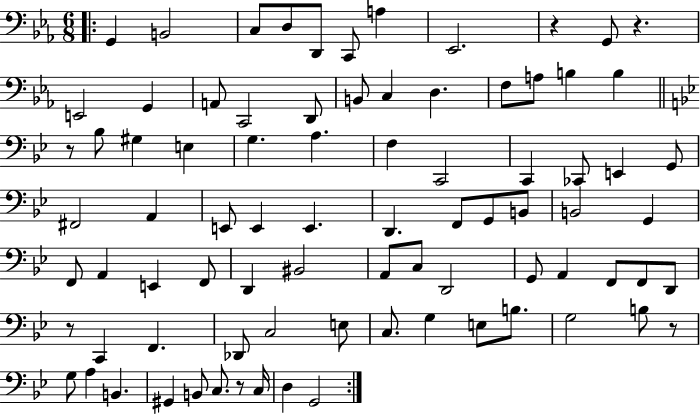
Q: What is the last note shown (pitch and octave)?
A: G2